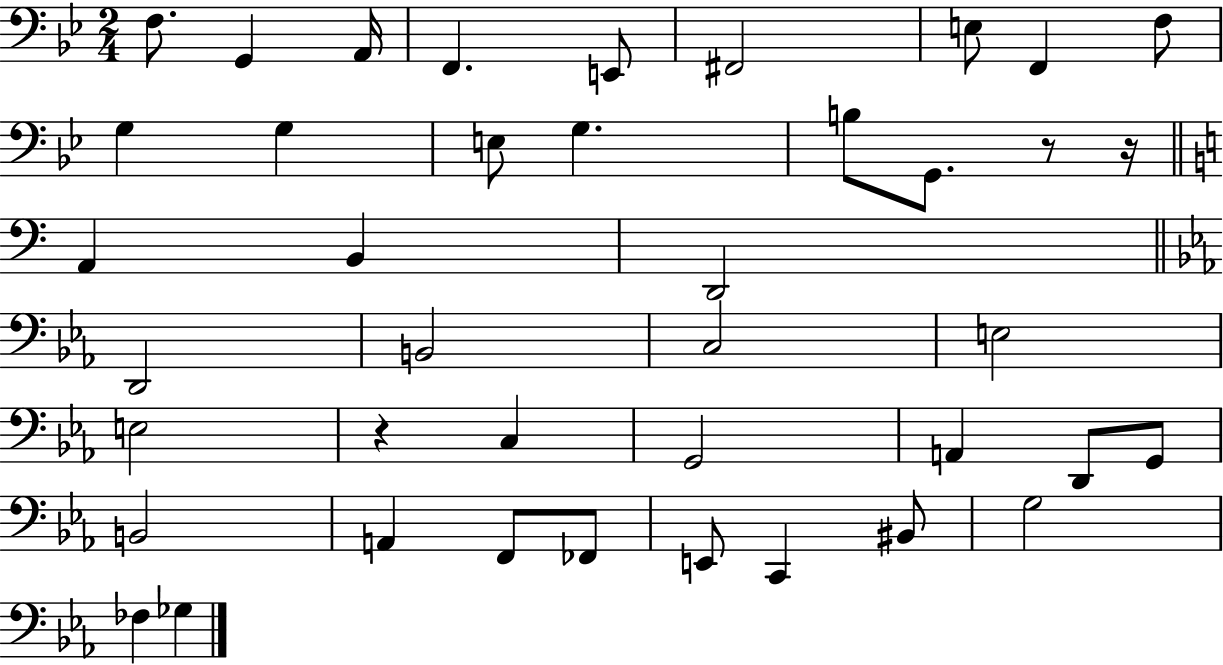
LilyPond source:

{
  \clef bass
  \numericTimeSignature
  \time 2/4
  \key bes \major
  f8. g,4 a,16 | f,4. e,8 | fis,2 | e8 f,4 f8 | \break g4 g4 | e8 g4. | b8 g,8. r8 r16 | \bar "||" \break \key c \major a,4 b,4 | d,2 | \bar "||" \break \key c \minor d,2 | b,2 | c2 | e2 | \break e2 | r4 c4 | g,2 | a,4 d,8 g,8 | \break b,2 | a,4 f,8 fes,8 | e,8 c,4 bis,8 | g2 | \break fes4 ges4 | \bar "|."
}